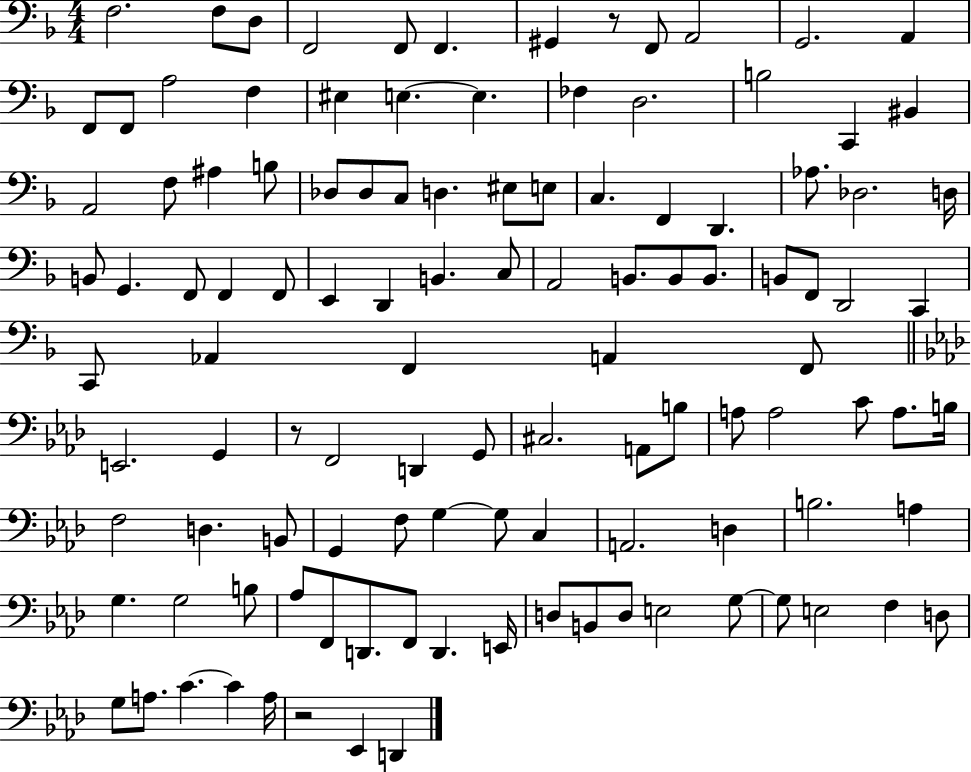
F3/h. F3/e D3/e F2/h F2/e F2/q. G#2/q R/e F2/e A2/h G2/h. A2/q F2/e F2/e A3/h F3/q E#3/q E3/q. E3/q. Fb3/q D3/h. B3/h C2/q B#2/q A2/h F3/e A#3/q B3/e Db3/e Db3/e C3/e D3/q. E#3/e E3/e C3/q. F2/q D2/q. Ab3/e. Db3/h. D3/s B2/e G2/q. F2/e F2/q F2/e E2/q D2/q B2/q. C3/e A2/h B2/e. B2/e B2/e. B2/e F2/e D2/h C2/q C2/e Ab2/q F2/q A2/q F2/e E2/h. G2/q R/e F2/h D2/q G2/e C#3/h. A2/e B3/e A3/e A3/h C4/e A3/e. B3/s F3/h D3/q. B2/e G2/q F3/e G3/q G3/e C3/q A2/h. D3/q B3/h. A3/q G3/q. G3/h B3/e Ab3/e F2/e D2/e. F2/e D2/q. E2/s D3/e B2/e D3/e E3/h G3/e G3/e E3/h F3/q D3/e G3/e A3/e. C4/q. C4/q A3/s R/h Eb2/q D2/q